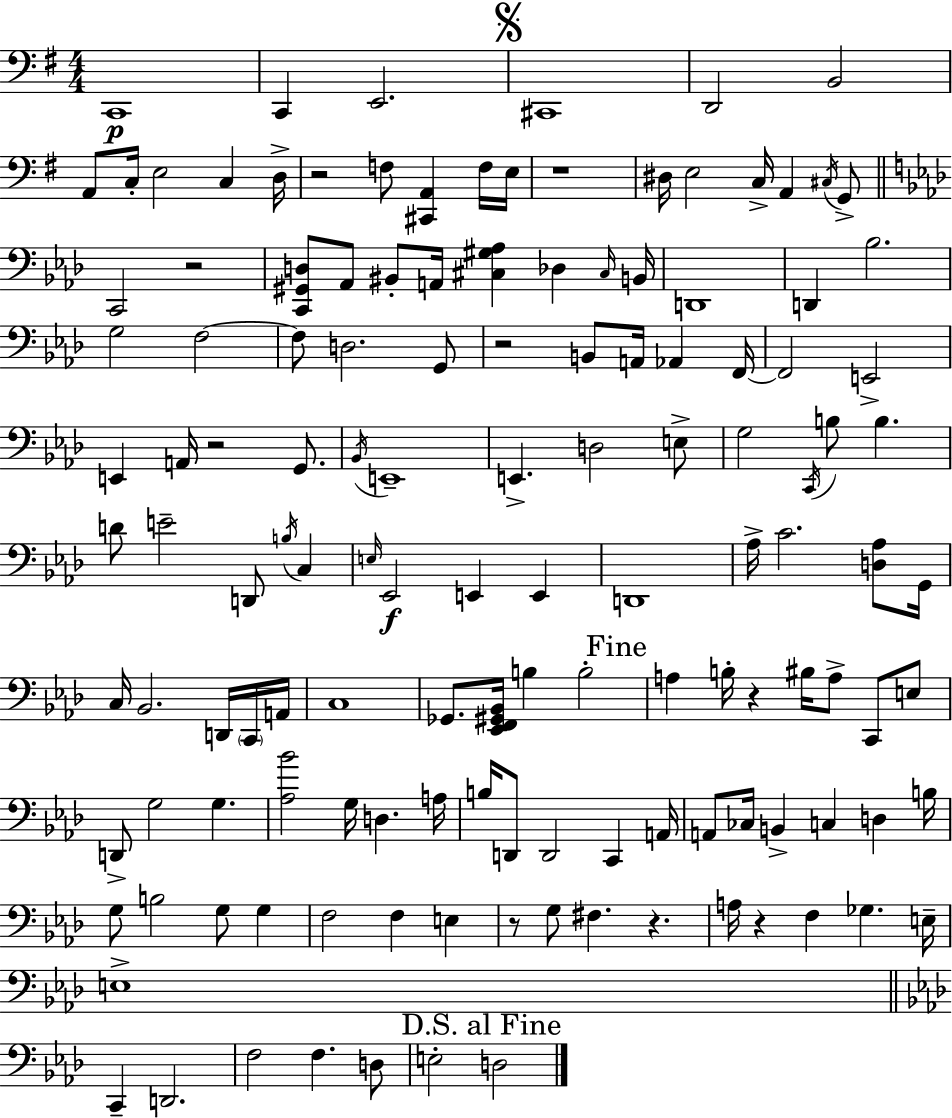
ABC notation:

X:1
T:
M:4/4
L:1/8
K:G clef=bass
!p!C,,8 | C,,2 E,,6 !segno!| ^C,,8 | D,,4 B,,4 |
A,, .C,/2 E,4 C,2 !accent!D,/2 | z4 =F, [^C,,A,,]2 =F,/2 E,/2 | z8 | ^D,/2 E,4 !accent!C,/2 A,,2 {/^C,/2} !accent!G,, ||
K:Ab clef=bass
C,,4 z4 | [C,,^G,,=D,] A,, .^B,, =A,,/2 [^C,^G,_A,]2 _D,2 {^C,/2} =B,,/2 | =D,,8 | =D,,2 B,6 |
G,4 F,4- | F, =D,6 G,, | z4 =B,, =A,,/2 _A,,2 F,,/2- | F,,4 !accent!=E,,4 |
=E,,2 =A,,/2 z4 G,,3/2 | {/B,,/2} !tenuto!=E,,8 | !accent!=E,,3 =D,4 !accent!=E, | G,4 {/C,,/2} =B, =B,3 |
=D !tenuto!=E4 =D,, {/=B,/2} C,2 | {=E,/2} !f!_E,,4 =E,,2 =E,,2 | =D,,8 | !accent!A,/2 C6 [=D,A,] G,,/2 |
C,/2 B,,6 =D,,/2 C,,/2 =A,,/2 | C,8 | _G,,3/2 [E,,F,,^G,,B,,]/2 =B,2 .=B,4 "^Fine"| =A,2 .=B,/2 z2 ^B,/2 !accent!=A, C,, =E, |
!accent!=D,, G,4 G,3 | [A,B]4 G,/2 =D,3 =A,/2 | =B,/2 =D,, =D,,4 C,,2 =A,,/2 | =A,, _C,/2 !accent!=B,,2 =C,2 =D,2 =B,/2 |
G, =B,4 G, G,2 | F,4 F,2 =E,2 | z G, ^F,3 z3 | =A,/2 z2 F,2 _G,3 !tenuto!=E,/2 |
!accent!=E,8 ||
K:Ab clef=bass
!tenuto!C,,2 =D,,6 | F,4 F,3 =D, | .=E,4 =D,4 "^D.S. al Fine"|]